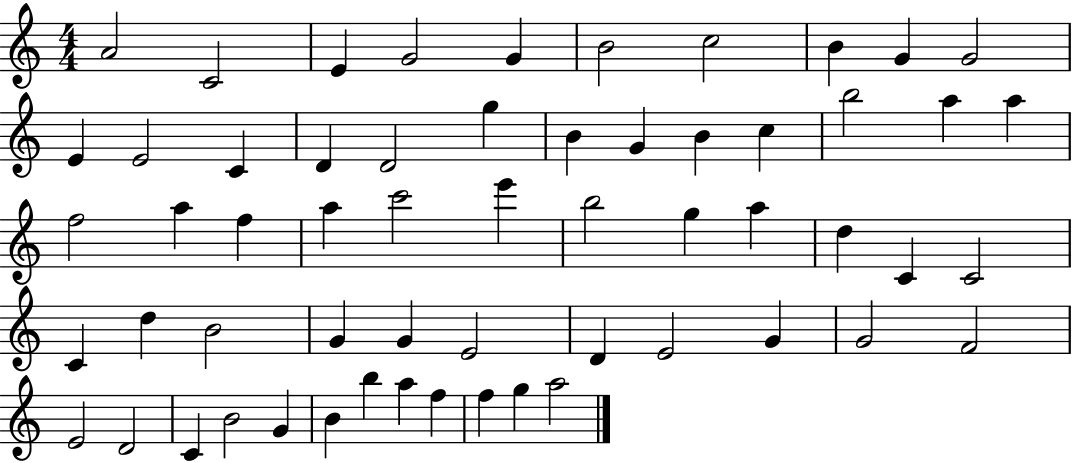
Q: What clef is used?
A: treble